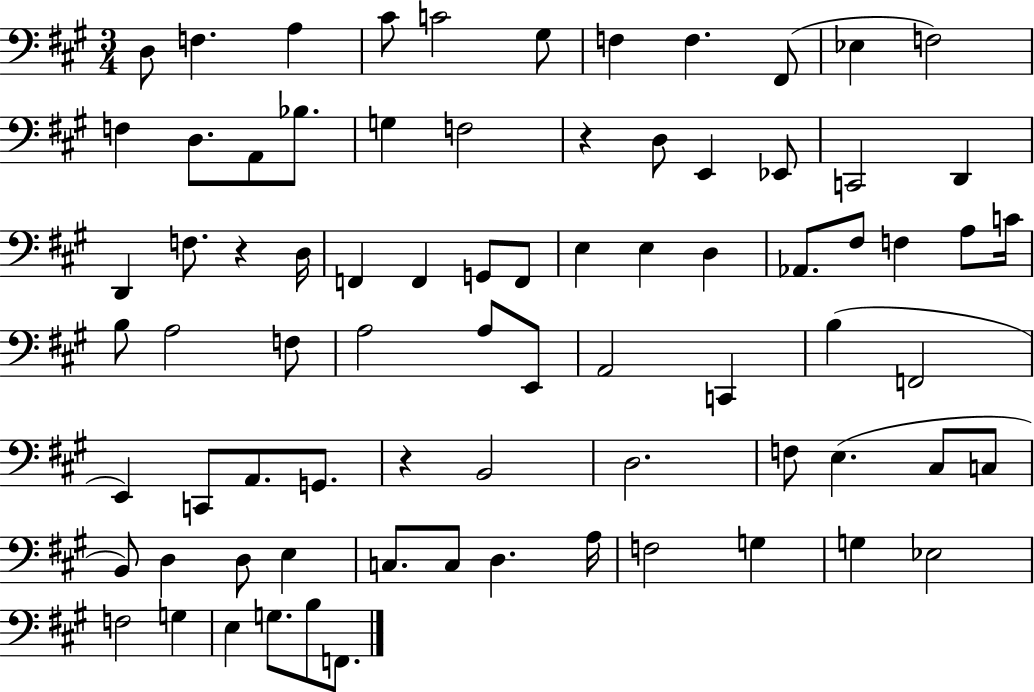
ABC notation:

X:1
T:
M:3/4
L:1/8
K:A clef=bass
D, =F,3 A,2 | C =C4 G, | =F,2 =F,3 (^F,, | _E,2 =F,4) |
=F,2 D,3/2 A,, _B,3/2 | =G,2 =F,4 | z2 D, E,,2 _E,, | =C,,4 D,,2 |
D,,2 =F,3/2 z2 D,/2 | =F,,2 =F,,2 =G,, =F,, | E,2 E,2 D,2 | _A,,3/2 F, =F,2 =A, =C/2 |
B, A,4 =F, | A,4 A, E,, | A,,4 =C,,2 | (B,2 =F,,4 |
E,,2) =C,, A,,3/2 =G,,3/2 | z2 B,,4 | D,6 | =F, (E,3 C, =C, |
B,,) D,2 D, E,2 | =C,3/2 =C, D,3 A,/2 | =F,4 =G,2 | =G,2 _E,4 |
=F,4 =G,2 | E,2 =G,3/2 B, =F,,3/2 |]